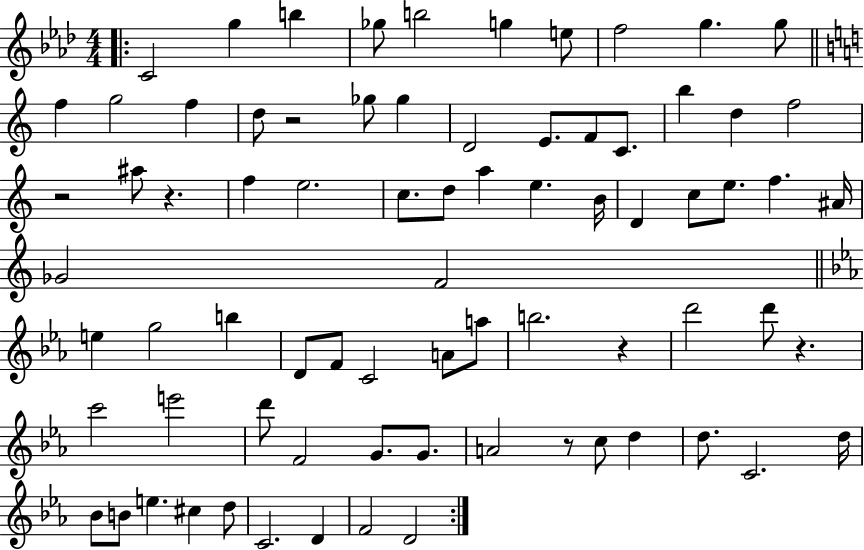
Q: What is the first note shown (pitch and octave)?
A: C4